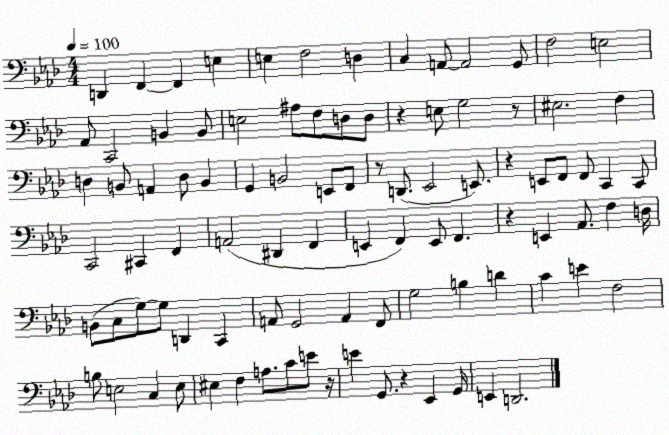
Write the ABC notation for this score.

X:1
T:
M:4/4
L:1/8
Q:1/4=100
K:Ab clef=bass
=D,,2 F,,2- F,,2 =E,2 | =E,2 F,4 =D,2 | C,2 =A,,- =A,,4 G,, | F,4 =E,4 |
A,, C,,4 =B,,2 =B,, | =E,4 ^A, F, =D, =D, | z2 =E, G,4 z | ^E,6 F,2 |
=D,2 =B,, =A,,2 =D, =B,,2 | G,,2 =B,,4 =E,, F,, | z (=D,,3/2 E,,4 =E,,3/2) | z2 =E,, F,, F,, C,,2 C,, |
C,,4 ^C,,2 F,,2 | (=A,,4 ^D,,2 F,,2 | =E,,2 F,,2) =E,, F,,3 | z2 =E,,2 A,,3/2 F,2 =D,/2 |
(=B,, C, G,-) G, =D,,2 C,,2 | =A,, G,,4 =A,,2 F,, | G,4 =B,2 =D2 | C2 =E2 F,4 |
=B, =E,4 C,2 =E, | ^E,2 F,2 =A,3/2 C =E z/2 | =E2 G,,3/2 z2 _E,,2 G,,/2 | =E,,2 =D,,6 |]